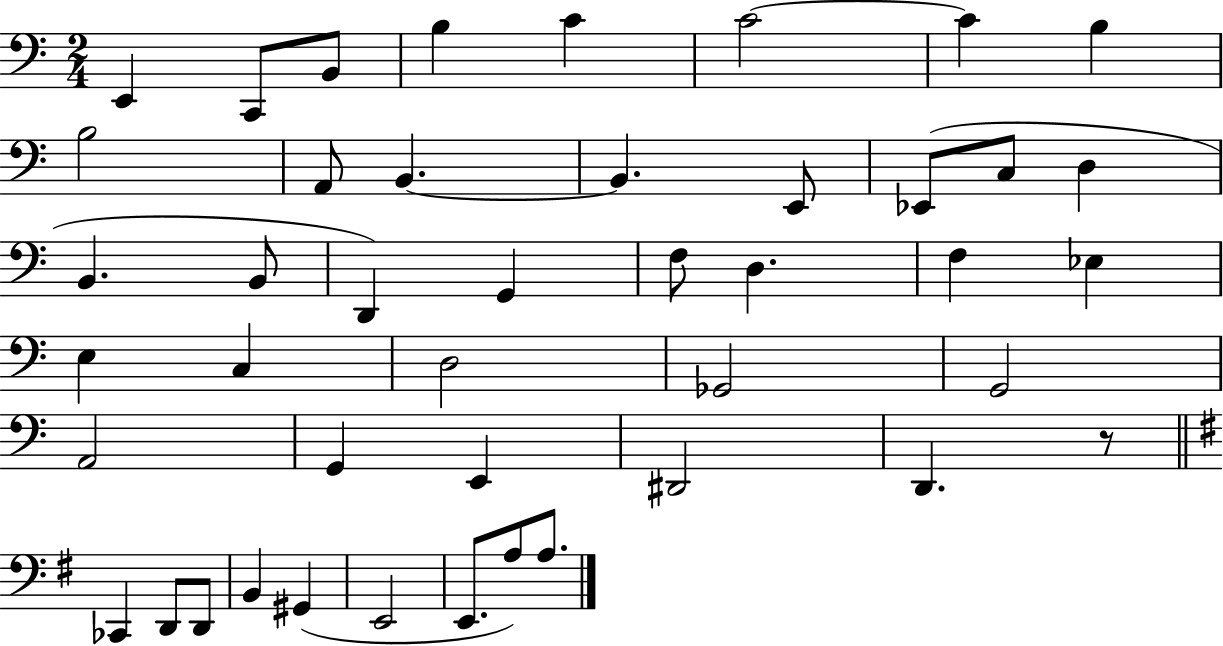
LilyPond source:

{
  \clef bass
  \numericTimeSignature
  \time 2/4
  \key c \major
  e,4 c,8 b,8 | b4 c'4 | c'2~ | c'4 b4 | \break b2 | a,8 b,4.~ | b,4. e,8 | ees,8( c8 d4 | \break b,4. b,8 | d,4) g,4 | f8 d4. | f4 ees4 | \break e4 c4 | d2 | ges,2 | g,2 | \break a,2 | g,4 e,4 | dis,2 | d,4. r8 | \break \bar "||" \break \key g \major ces,4 d,8 d,8 | b,4 gis,4( | e,2 | e,8. a8) a8. | \break \bar "|."
}